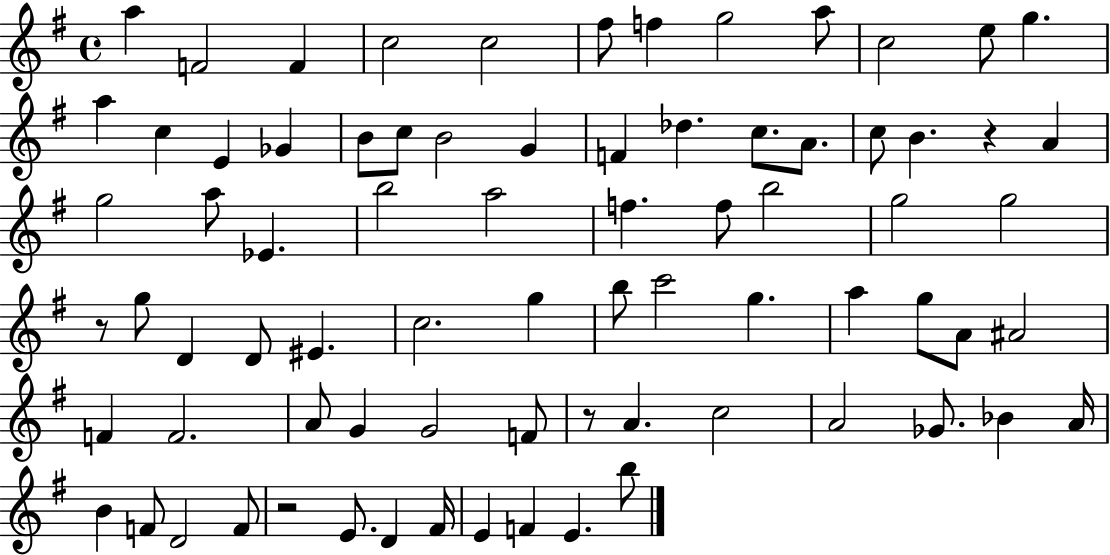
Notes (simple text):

A5/q F4/h F4/q C5/h C5/h F#5/e F5/q G5/h A5/e C5/h E5/e G5/q. A5/q C5/q E4/q Gb4/q B4/e C5/e B4/h G4/q F4/q Db5/q. C5/e. A4/e. C5/e B4/q. R/q A4/q G5/h A5/e Eb4/q. B5/h A5/h F5/q. F5/e B5/h G5/h G5/h R/e G5/e D4/q D4/e E#4/q. C5/h. G5/q B5/e C6/h G5/q. A5/q G5/e A4/e A#4/h F4/q F4/h. A4/e G4/q G4/h F4/e R/e A4/q. C5/h A4/h Gb4/e. Bb4/q A4/s B4/q F4/e D4/h F4/e R/h E4/e. D4/q F#4/s E4/q F4/q E4/q. B5/e